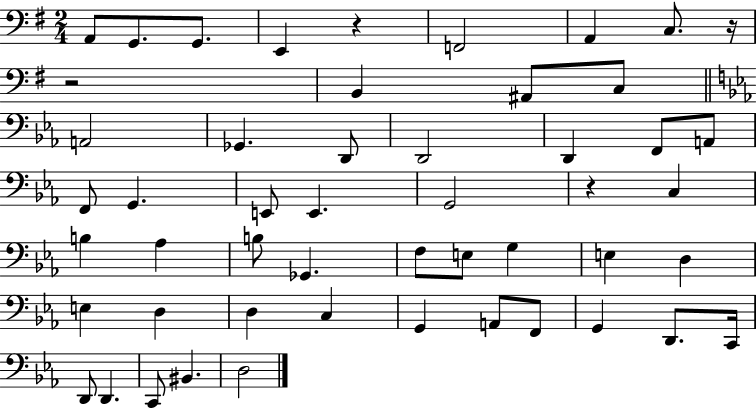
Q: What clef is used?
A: bass